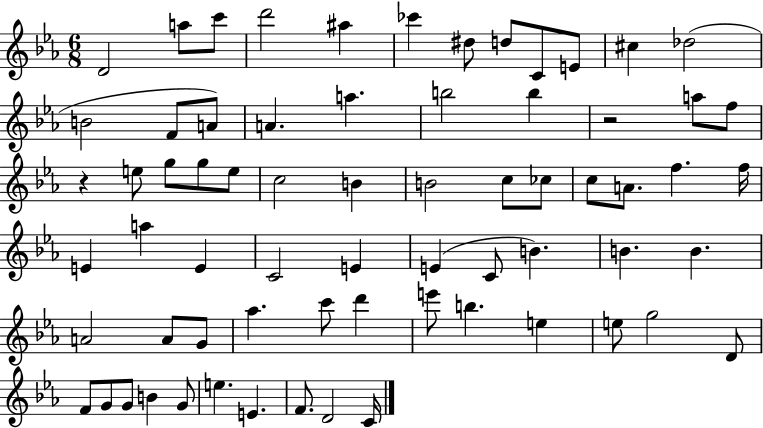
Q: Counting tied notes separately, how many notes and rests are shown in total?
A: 68